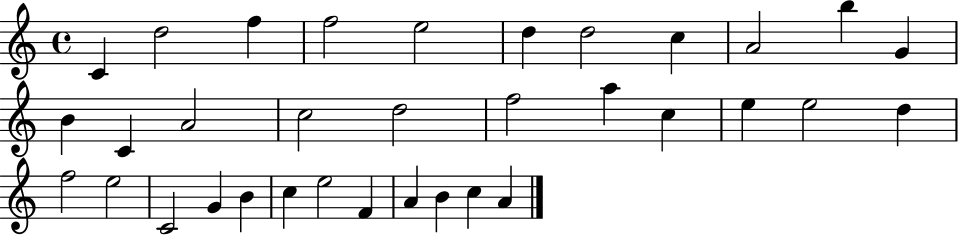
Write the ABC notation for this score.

X:1
T:
M:C
L:1/8
K:C
C2 d4 f2 | f4 e4 | d2 d4 c2 | A4 b2 G2 |
B2 C2 A4 | c4 d4 | f4 a2 c2 | e2 e4 d2 |
f4 e4 | C4 G2 B2 | c2 e4 F2 | A2 B2 c2 A2 |]